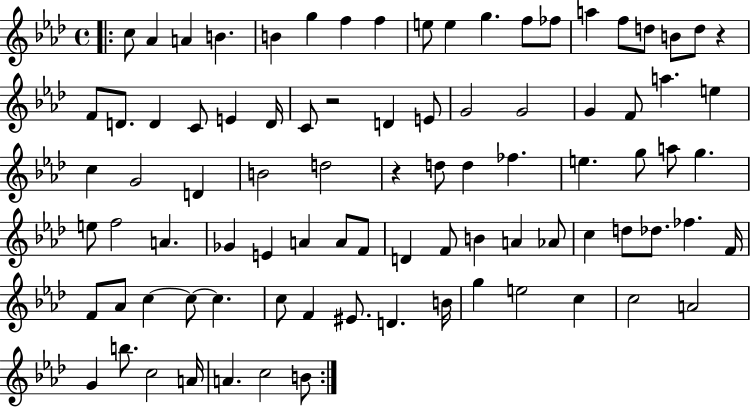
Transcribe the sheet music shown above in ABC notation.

X:1
T:
M:C
L:1/8
K:Ab
|: c A2 =A2 =B3 | =B2 g2 f2 f2 | =e =e2 g3 f _f | =a2 f =d =B =d z2 |
F =D3/2 =D2 C =E2 =D/2 | C z4 =D2 =E | G4 G4 | G2 F =a3 =e2 |
c2 G4 =D2 | =B4 =d4 | z2 =d =d2 _f3 | =e3 g =a g3 |
=e f4 =A3 | _G2 =E2 =A2 =A F | =D2 F =B2 =A2 _A | c2 =d _d3/2 _f3 =F/2 |
F A c2- c- c3 | c F2 ^E3/2 =D3 =B/2 | g2 =e4 c2 | c4 =A4 |
G2 =b3/2 c4 =A/2 | =A3 c4 =B :|